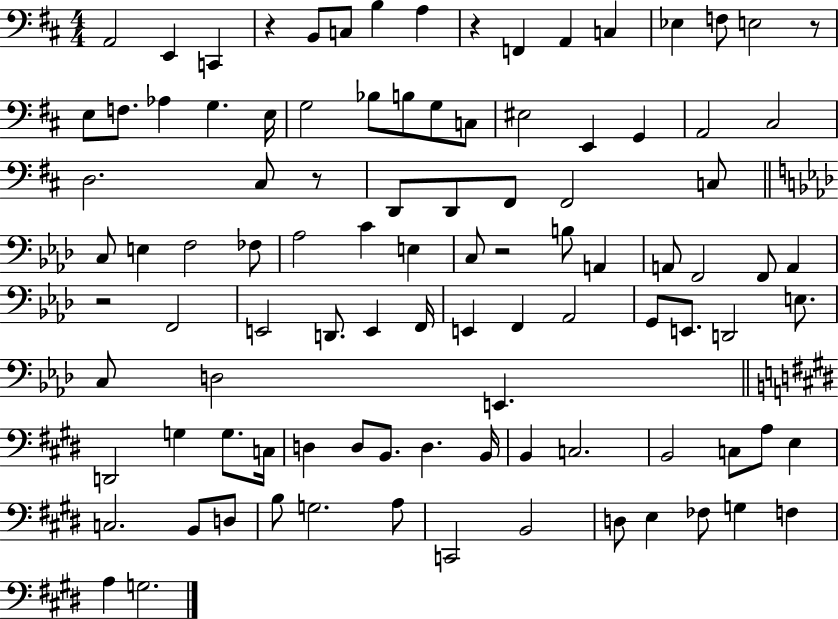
X:1
T:
M:4/4
L:1/8
K:D clef=bass
A,,4 E,,2 =C,,2 | z2 B,, =C, B,2 A,2 | z2 =F,,2 A,,2 =C,2 | _E,2 =F, =E,4 z |
E, =F,3/2 _A,2 G,3 E,/2 | G,4 _B, =B, G, =C, | ^E,4 =E,,2 G,,2 | A,,4 C,4 |
D,6 C, z | D,, D,, F,, F,,4 =C, ||
K:Ab clef=bass
C, =E,2 F,4 _F, | A,4 C2 =E,2 | C, z4 =B, =A,,2 | =A,, F,,4 F,, =A,,2 |
z4 F,,4 | =E,,4 =D,,3/2 =E,,2 F,,/2 | =E,,2 F,,2 A,,4 | G,, =E,,3/2 =D,,4 =E,3/2 |
C, =D,4 =E,,3 ||
K:E clef=bass
=D,,4 =G,2 =G,3/2 =C,/2 | =D,2 =D, B,,3/2 =D,3 B,,/2 | B,,2 =C,6 | B,,4 =C, A, E,2 |
=C,6 B,, =D, | B, =G,6 A, | =C,,4 B,,4 | =D, E,2 _F, =G,2 =F,2 |
A,2 =G,6 |]